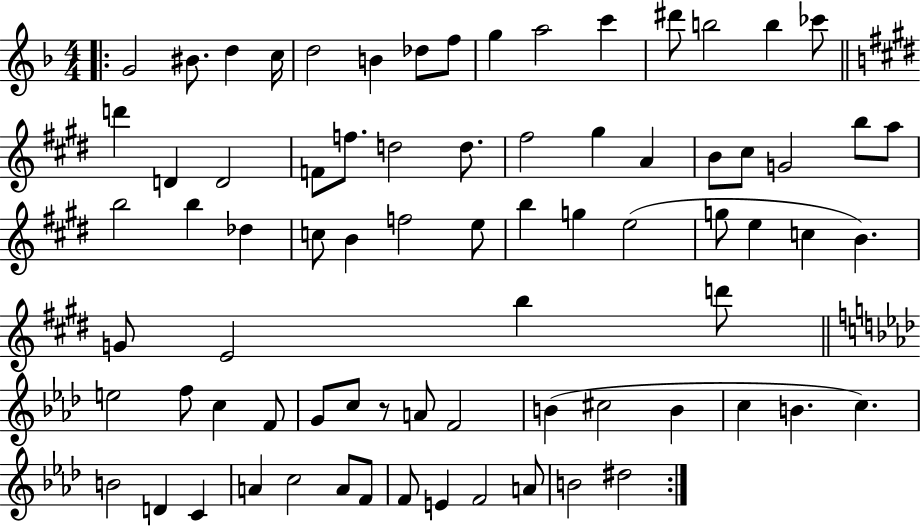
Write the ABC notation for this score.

X:1
T:
M:4/4
L:1/8
K:F
|: G4 ^B3/2 d2 c/2 | d4 =B2 _d f | g2 a4 c'2 | ^d' =b4 =b2 _c' ||
K:E
=d'2 =D2 =D4 | =F =f3/2 =d4 =d3/2 | f4 g2 A2 | B c =G4 b a |
b4 b2 _d2 | =c B2 =f4 e | b2 =g2 (e4 | =g e2 =c2 B3) |
=G E4 b2 =d' ||
K:Fm
=e4 f c2 F | G c z =A F4 | (=B2 ^c4 =B2 | c2 =B3 c3) |
=B4 =D2 C2 | =A2 c4 =A F | F =E2 F4 =A | =B4 ^d4 :|